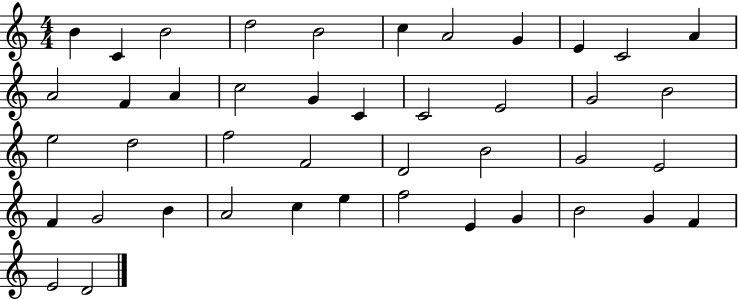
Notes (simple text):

B4/q C4/q B4/h D5/h B4/h C5/q A4/h G4/q E4/q C4/h A4/q A4/h F4/q A4/q C5/h G4/q C4/q C4/h E4/h G4/h B4/h E5/h D5/h F5/h F4/h D4/h B4/h G4/h E4/h F4/q G4/h B4/q A4/h C5/q E5/q F5/h E4/q G4/q B4/h G4/q F4/q E4/h D4/h